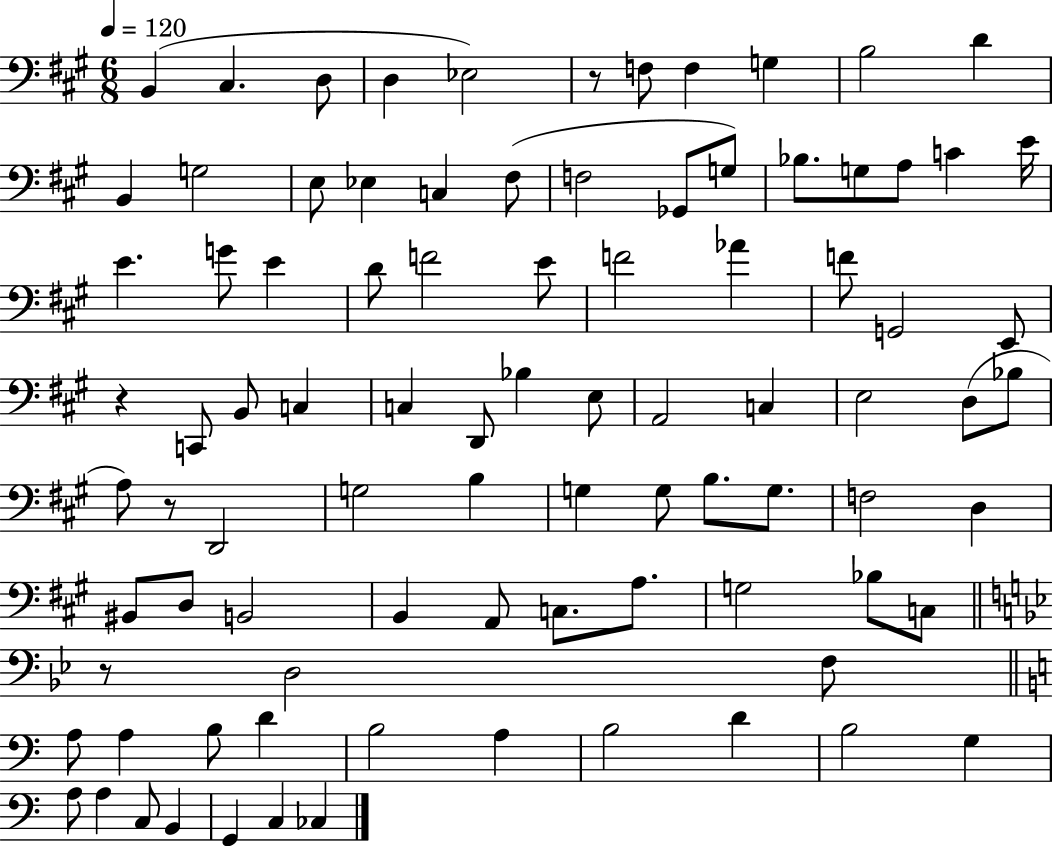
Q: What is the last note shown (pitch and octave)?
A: Cb3